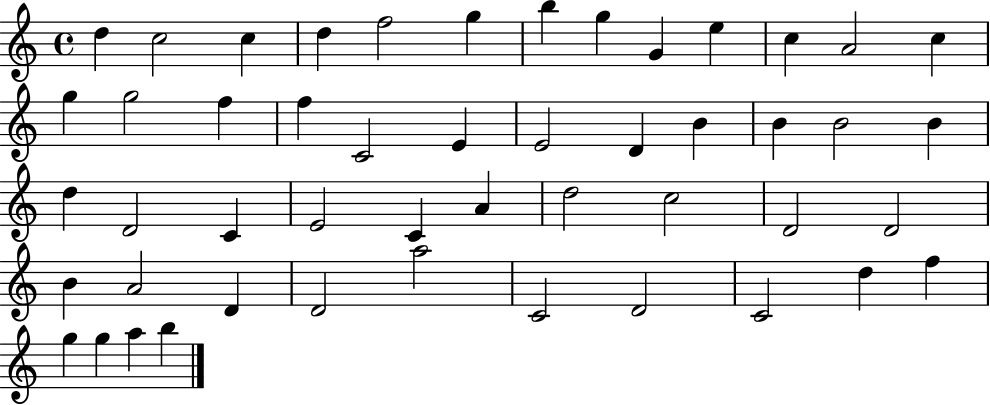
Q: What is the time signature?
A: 4/4